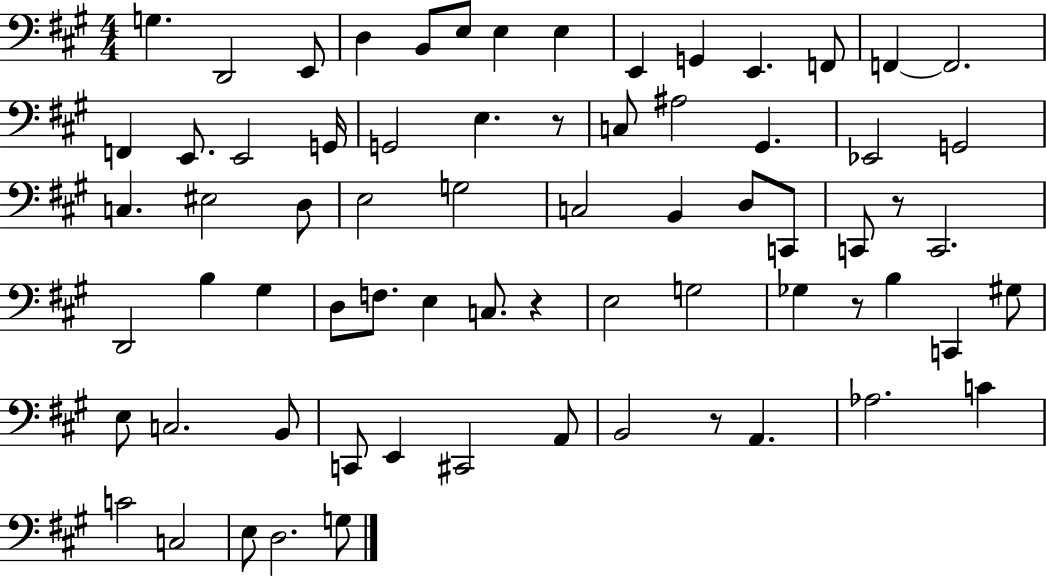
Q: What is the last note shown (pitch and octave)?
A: G3